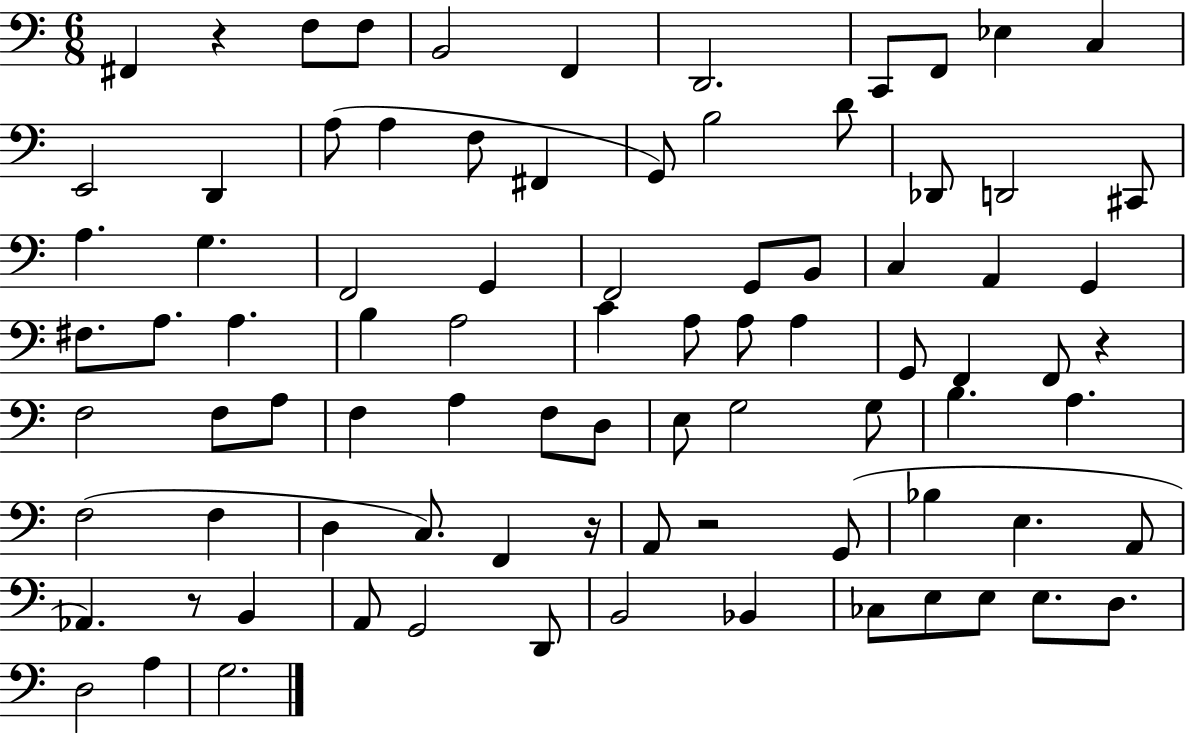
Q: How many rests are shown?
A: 5